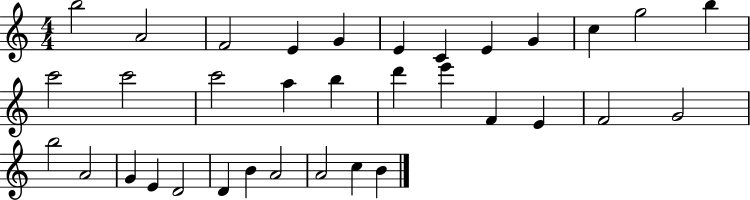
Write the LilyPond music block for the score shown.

{
  \clef treble
  \numericTimeSignature
  \time 4/4
  \key c \major
  b''2 a'2 | f'2 e'4 g'4 | e'4 c'4 e'4 g'4 | c''4 g''2 b''4 | \break c'''2 c'''2 | c'''2 a''4 b''4 | d'''4 e'''4 f'4 e'4 | f'2 g'2 | \break b''2 a'2 | g'4 e'4 d'2 | d'4 b'4 a'2 | a'2 c''4 b'4 | \break \bar "|."
}